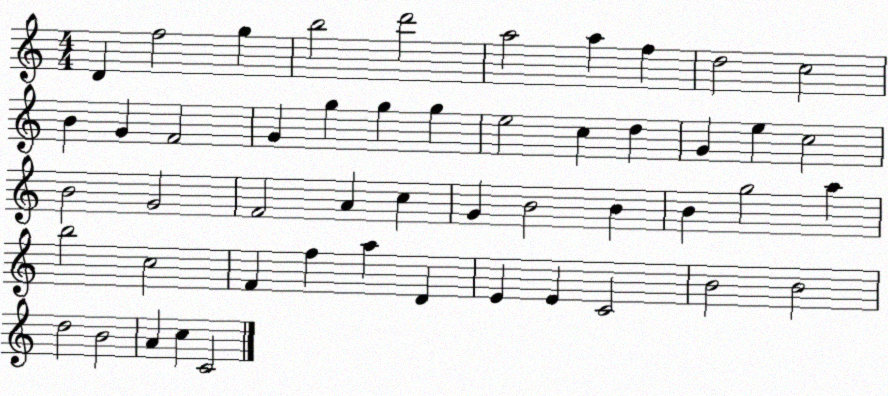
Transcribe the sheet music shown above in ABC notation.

X:1
T:
M:4/4
L:1/8
K:C
D2 f4 g2 | b4 d'4 | a4 a2 f2 | d4 c4 |
B2 G2 F4 | G2 g2 g2 g2 | e4 c2 d2 | G2 e2 c4 |
B4 G4 | F4 A2 c2 | G2 B4 B2 | B2 g4 a2 |
b4 c4 | F2 f2 a2 D2 | E2 E2 C4 | B4 B4 |
d4 B4 | A2 c2 C4 |]